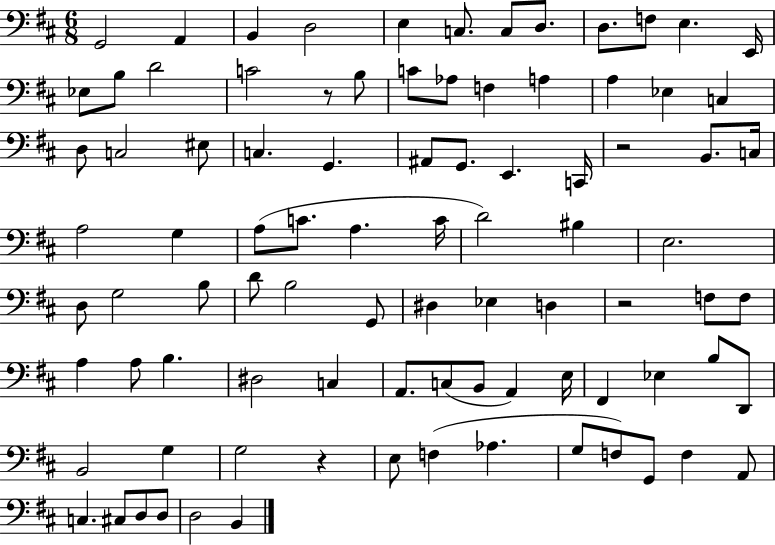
X:1
T:
M:6/8
L:1/8
K:D clef=bass
G,,4 A,,2 | B,,2 D,4 | E,2 =C,3/2 =C, D,3/2 | D,3/2 =F, E,3 E,,/2 |
_E, B, D4 | =C4 z B, | =C _A, =F,2 =A,2 | A,2 _E,2 =C,2 |
D, =C,4 ^E, | =C,3 G,,3 | ^A,, G,,3/2 E,,3 =C,,/2 | z4 B,,3/2 =C,/2 |
A,4 G,2 | (A, =C3/2 A,3 =C/2 | D4) ^B,2 | E,6 |
D, G,4 B, | D B,4 G,, | ^D,2 _E,2 =D,2 | z4 =F, =F, |
A,2 A, B,3 | ^D,4 =C,2 | A,,3/2 (=C, B,, A,,2) E,/2 | F,,2 _E,2 B, D,, |
B,,4 G,2 | G,4 z2 | E, (=F,2 _A,3 | G, =F,) G,, =F,2 A,, |
=C,3 ^C, D, D, | D,4 B,,2 |]